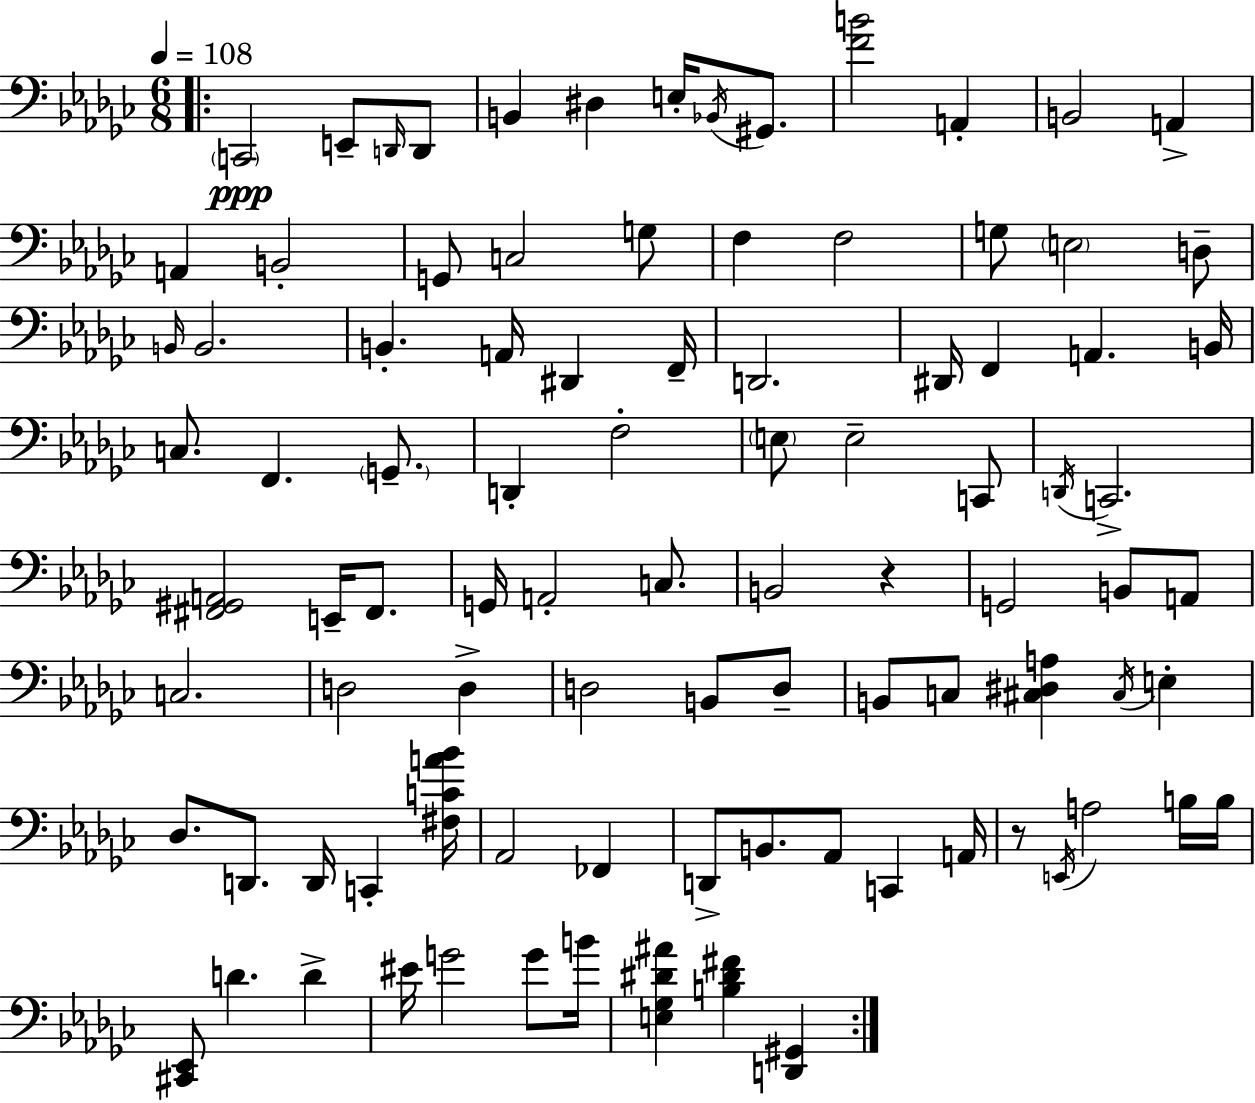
{
  \clef bass
  \numericTimeSignature
  \time 6/8
  \key ees \minor
  \tempo 4 = 108
  \repeat volta 2 { \bar ".|:" \parenthesize c,2\ppp e,8-- \grace { d,16 } d,8 | b,4 dis4 e16-. \acciaccatura { bes,16 } gis,8. | <f' b'>2 a,4-. | b,2 a,4-> | \break a,4 b,2-. | g,8 c2 g8 | f4 f2 | g8 \parenthesize e2 d8-- | \break \grace { b,16 } b,2. | b,4.-. a,16 dis,4 f,16-- | d,2. | dis,16 f,4 a,4. b,16 | \break c8. f,4. \parenthesize g,8.-- | d,4-. f2-. | \parenthesize e8 e2-- c,8 | \acciaccatura { d,16 } c,2.-> | \break <fis, gis, a,>2 e,16-- fis,8. | g,16 a,2-. c8. | b,2 r4 | g,2 b,8 a,8 | \break c2. | d2 d4-> | d2 b,8 d8-- | b,8 c8 <cis dis a>4 \acciaccatura { cis16 } e4-. | \break des8. d,8. d,16 c,4-. <fis c' a' bes'>16 | aes,2 fes,4 | d,8-> b,8. aes,8 c,4 a,16 | r8 \acciaccatura { e,16 } a2 b16 b16 | \break <cis, ees,>8 d'4. d'4-> | eis'16 g'2 g'8 b'16 | <e ges dis' ais'>4 <b dis' fis'>4 <d, gis,>4 | }
}